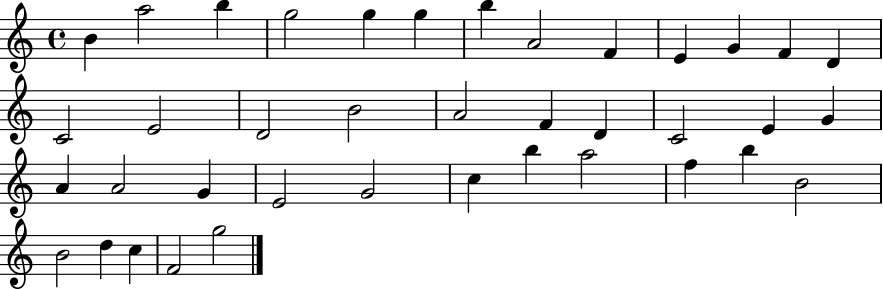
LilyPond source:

{
  \clef treble
  \time 4/4
  \defaultTimeSignature
  \key c \major
  b'4 a''2 b''4 | g''2 g''4 g''4 | b''4 a'2 f'4 | e'4 g'4 f'4 d'4 | \break c'2 e'2 | d'2 b'2 | a'2 f'4 d'4 | c'2 e'4 g'4 | \break a'4 a'2 g'4 | e'2 g'2 | c''4 b''4 a''2 | f''4 b''4 b'2 | \break b'2 d''4 c''4 | f'2 g''2 | \bar "|."
}